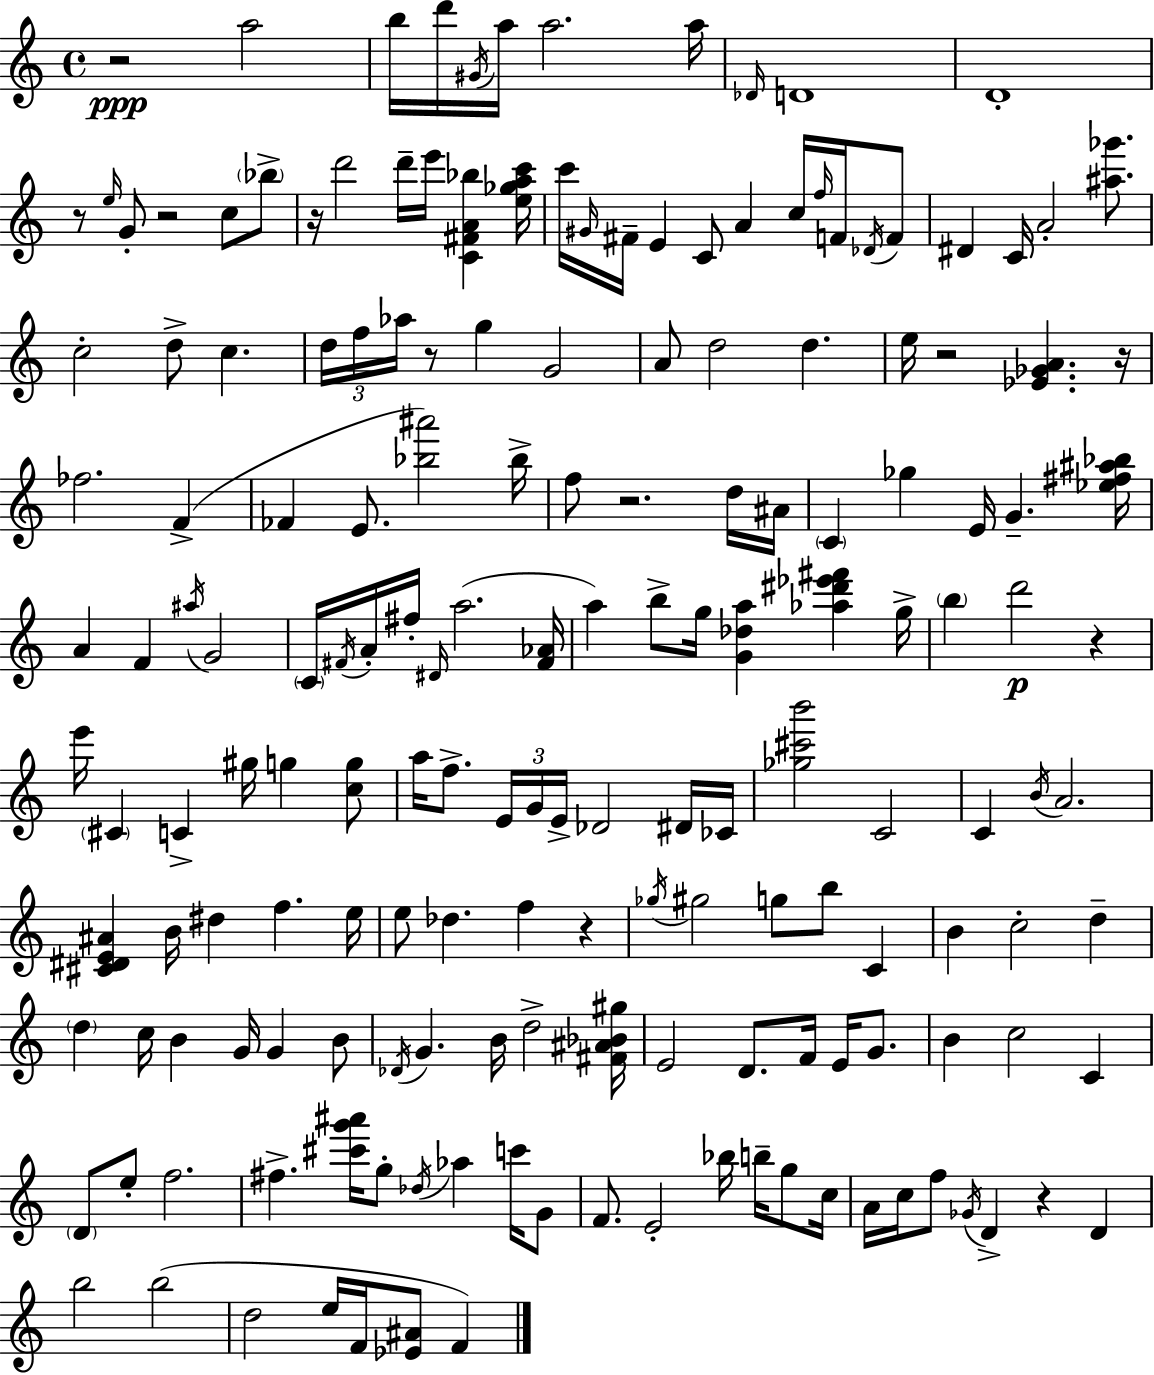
X:1
T:
M:C
L:1/8
K:Am
!ppp!z4 a4 | b/2 d'/2 {/^G/2} a/2 a6 a/2 | {_D/2} =D8 | .D8 |
z {e/2} .G z4 c !accent!_b | z/2 d'4 !tenuto!d'/2 e'/2 [C^FA_b]2 [e_gac']/2 | c'/2 {^G/2} !tenuto!^F/2 E2 C A2 c/2 {=f/2} =F/2 {/_D/2} =F | ^D2 C/2 .A4 [^a_g']3/2 |
.c4 !accent!d c3 | (3d/2 f/2 _a/2 z g2 G4 | A d4 d3 | e/2 z4 [_E_GA]3 z/2 |
_f6 (!accent!=F2 | _F2 E3/2 [_b^a']4) !accent!_b/2 | f z6 d/2 ^A/2 | C2 _g2 E/2 !tenuto!=G3 [_e^f^a_b]/2 |
A2 F2 {/^a/2} G4 | C/2 {/^F/2} .A/2 .^f/2 {^D/2} (a6 [^F_A]/2 | a2) !accent!b g/2 [G_da]2 [_a^d'_e'^f']2 !accent!g/2 | b2 !p!d'4 z2 |
e'/2 ^C2 !accent!=C2 ^g/2 =g2 [=c=g] | a/2 !accent!f3/2 (3E/2 G/2 !accent!E/2 _D4 ^D/2 _C/2 | [_g^c'b']4 =C4 | C2 {/B/2} A6 |
[^C^DE^A]2 B/2 ^d2 f3 e/2 | e _d3 f2 z2 | {/_g/2} ^g4 =g b C2 | B2 .c4 !tenuto!d2 |
d2 c/2 B2 G/2 G2 B | {/_D/2} G3 B/2 !accent!=d4 [^F^A_B^g]/2 | E4 D3/2 F/2 E/2 G3/2 | B2 c4 C2 |
D .e f6 | !accent!^f3 [^c'g'^a']/2 .g {/_d/2} _a2 =c'/2 G | F3/2 .E4 _b/2 !tenuto!=b/2 g c/2 | A/2 c/2 f {/_G/2} !accent!D2 z2 D2 |
b4 (b4 | d4 e/2 F/2 [_E^A] F2) |]